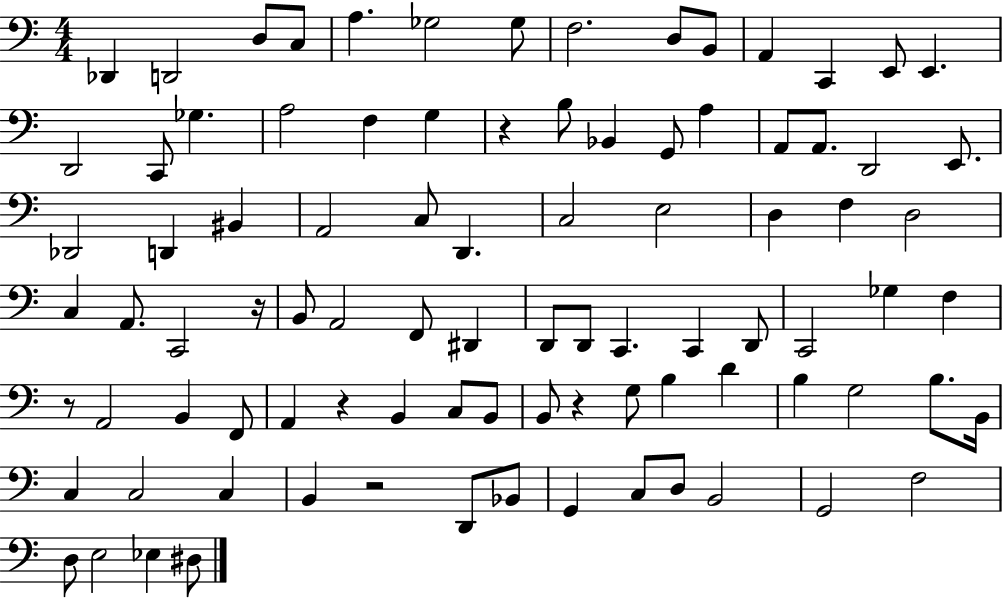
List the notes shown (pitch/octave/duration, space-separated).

Db2/q D2/h D3/e C3/e A3/q. Gb3/h Gb3/e F3/h. D3/e B2/e A2/q C2/q E2/e E2/q. D2/h C2/e Gb3/q. A3/h F3/q G3/q R/q B3/e Bb2/q G2/e A3/q A2/e A2/e. D2/h E2/e. Db2/h D2/q B#2/q A2/h C3/e D2/q. C3/h E3/h D3/q F3/q D3/h C3/q A2/e. C2/h R/s B2/e A2/h F2/e D#2/q D2/e D2/e C2/q. C2/q D2/e C2/h Gb3/q F3/q R/e A2/h B2/q F2/e A2/q R/q B2/q C3/e B2/e B2/e R/q G3/e B3/q D4/q B3/q G3/h B3/e. B2/s C3/q C3/h C3/q B2/q R/h D2/e Bb2/e G2/q C3/e D3/e B2/h G2/h F3/h D3/e E3/h Eb3/q D#3/e